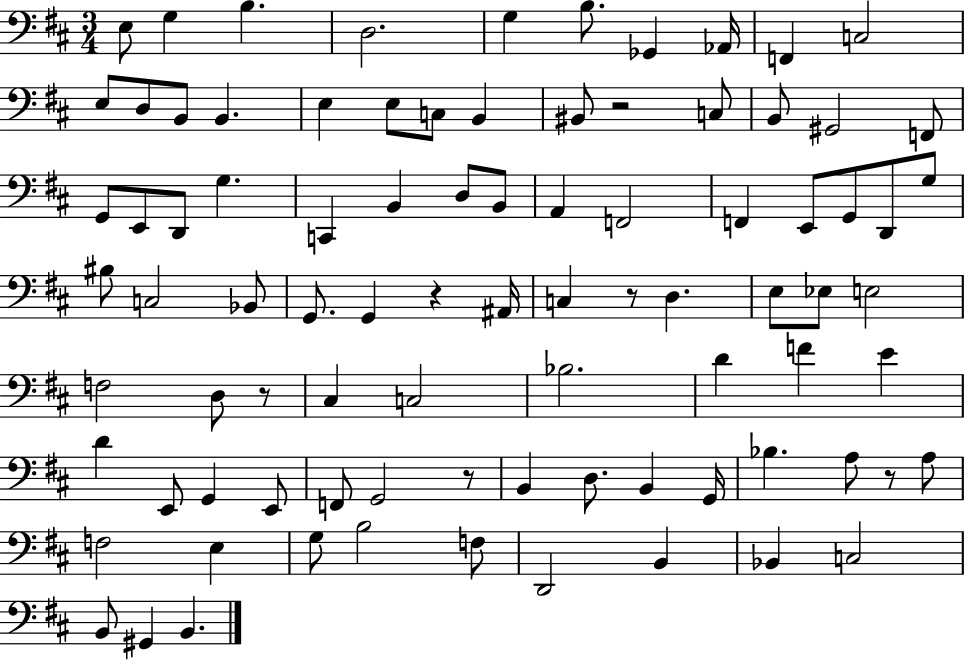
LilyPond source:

{
  \clef bass
  \numericTimeSignature
  \time 3/4
  \key d \major
  e8 g4 b4. | d2. | g4 b8. ges,4 aes,16 | f,4 c2 | \break e8 d8 b,8 b,4. | e4 e8 c8 b,4 | bis,8 r2 c8 | b,8 gis,2 f,8 | \break g,8 e,8 d,8 g4. | c,4 b,4 d8 b,8 | a,4 f,2 | f,4 e,8 g,8 d,8 g8 | \break bis8 c2 bes,8 | g,8. g,4 r4 ais,16 | c4 r8 d4. | e8 ees8 e2 | \break f2 d8 r8 | cis4 c2 | bes2. | d'4 f'4 e'4 | \break d'4 e,8 g,4 e,8 | f,8 g,2 r8 | b,4 d8. b,4 g,16 | bes4. a8 r8 a8 | \break f2 e4 | g8 b2 f8 | d,2 b,4 | bes,4 c2 | \break b,8 gis,4 b,4. | \bar "|."
}